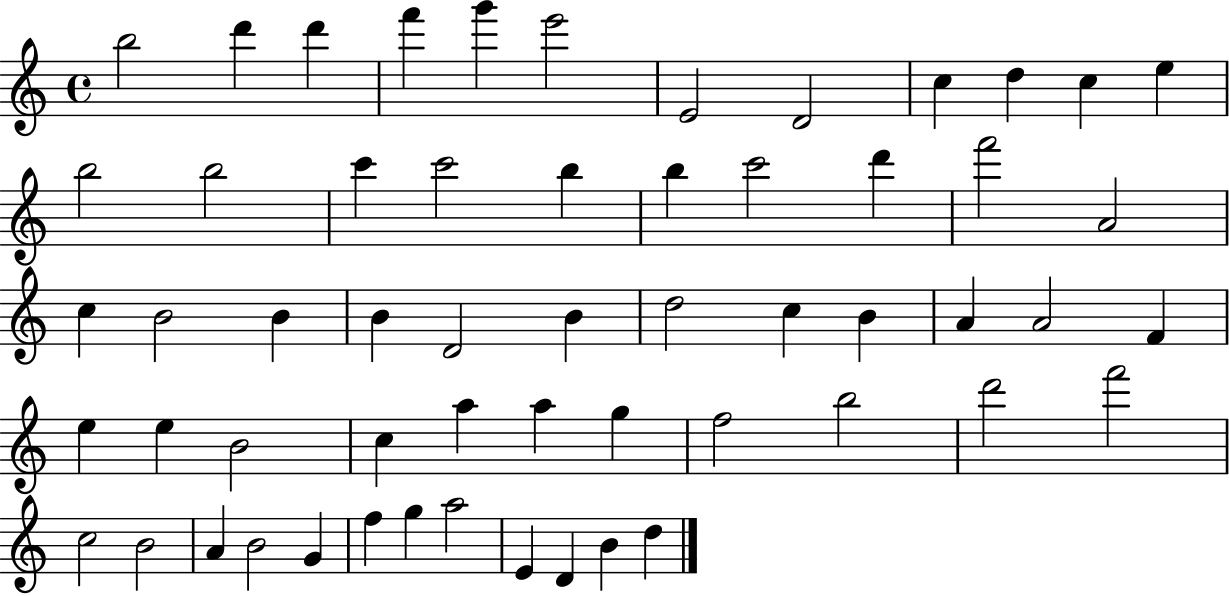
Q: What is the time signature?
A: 4/4